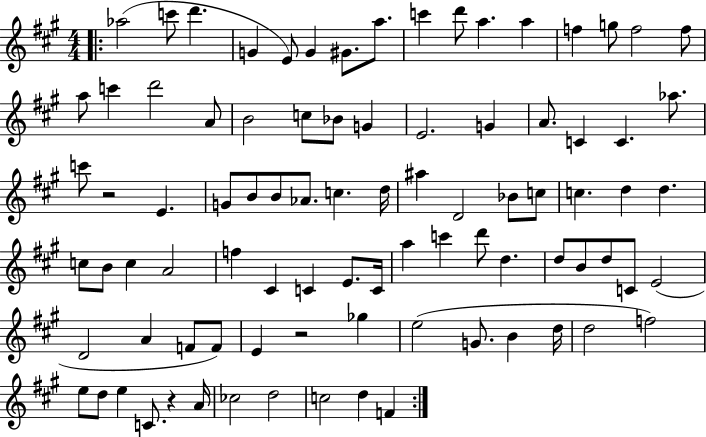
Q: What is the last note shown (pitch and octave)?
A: F4